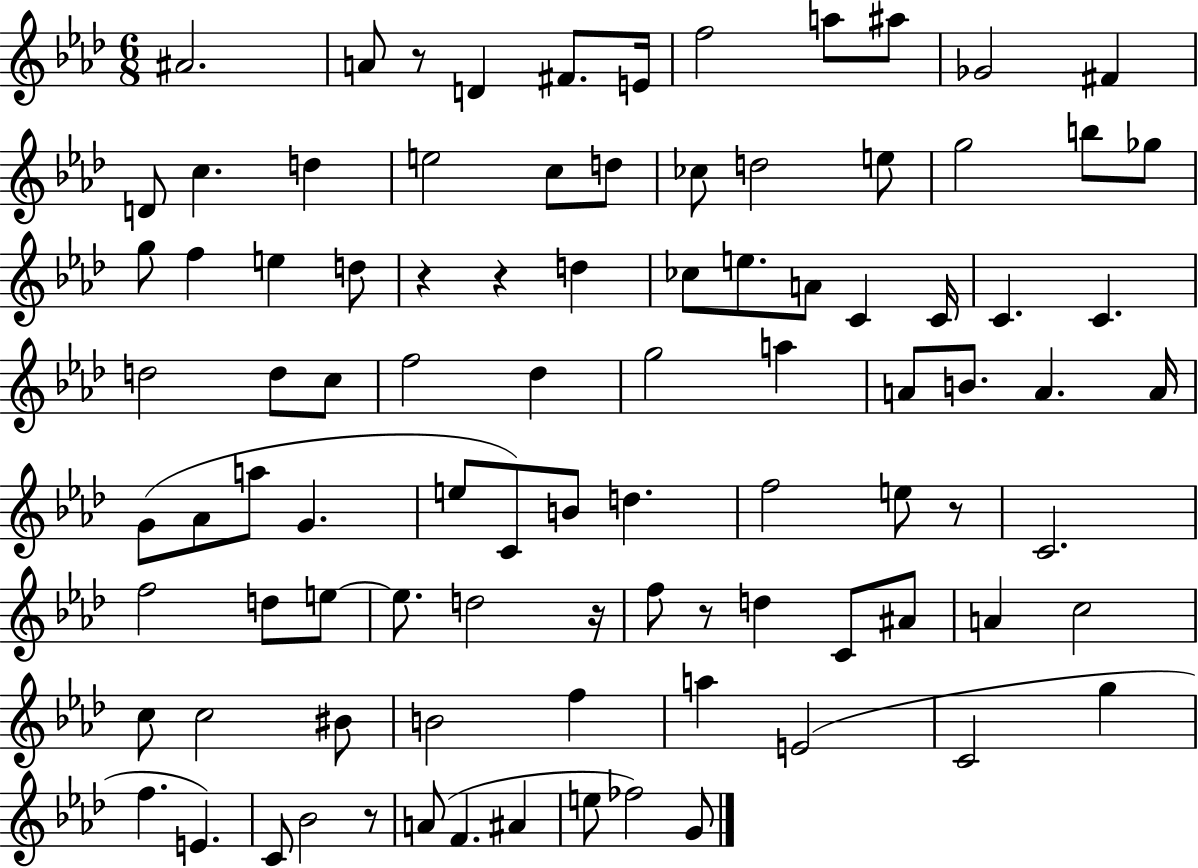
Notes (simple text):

A#4/h. A4/e R/e D4/q F#4/e. E4/s F5/h A5/e A#5/e Gb4/h F#4/q D4/e C5/q. D5/q E5/h C5/e D5/e Cb5/e D5/h E5/e G5/h B5/e Gb5/e G5/e F5/q E5/q D5/e R/q R/q D5/q Cb5/e E5/e. A4/e C4/q C4/s C4/q. C4/q. D5/h D5/e C5/e F5/h Db5/q G5/h A5/q A4/e B4/e. A4/q. A4/s G4/e Ab4/e A5/e G4/q. E5/e C4/e B4/e D5/q. F5/h E5/e R/e C4/h. F5/h D5/e E5/e E5/e. D5/h R/s F5/e R/e D5/q C4/e A#4/e A4/q C5/h C5/e C5/h B#4/e B4/h F5/q A5/q E4/h C4/h G5/q F5/q. E4/q. C4/e Bb4/h R/e A4/e F4/q. A#4/q E5/e Fb5/h G4/e